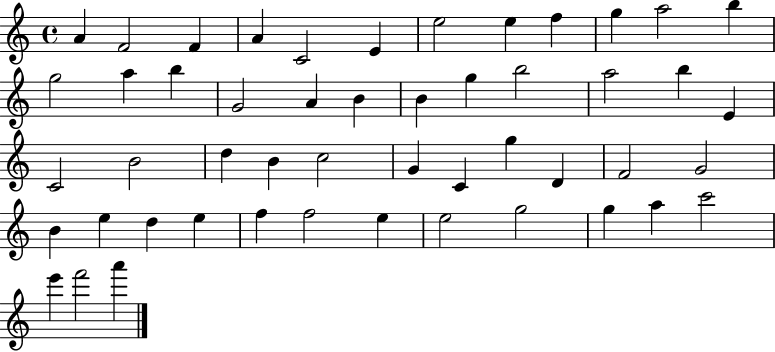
A4/q F4/h F4/q A4/q C4/h E4/q E5/h E5/q F5/q G5/q A5/h B5/q G5/h A5/q B5/q G4/h A4/q B4/q B4/q G5/q B5/h A5/h B5/q E4/q C4/h B4/h D5/q B4/q C5/h G4/q C4/q G5/q D4/q F4/h G4/h B4/q E5/q D5/q E5/q F5/q F5/h E5/q E5/h G5/h G5/q A5/q C6/h E6/q F6/h A6/q